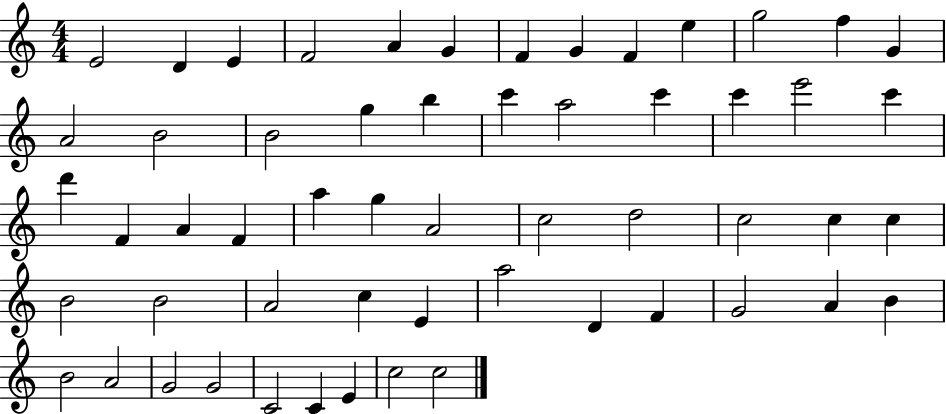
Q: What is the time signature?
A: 4/4